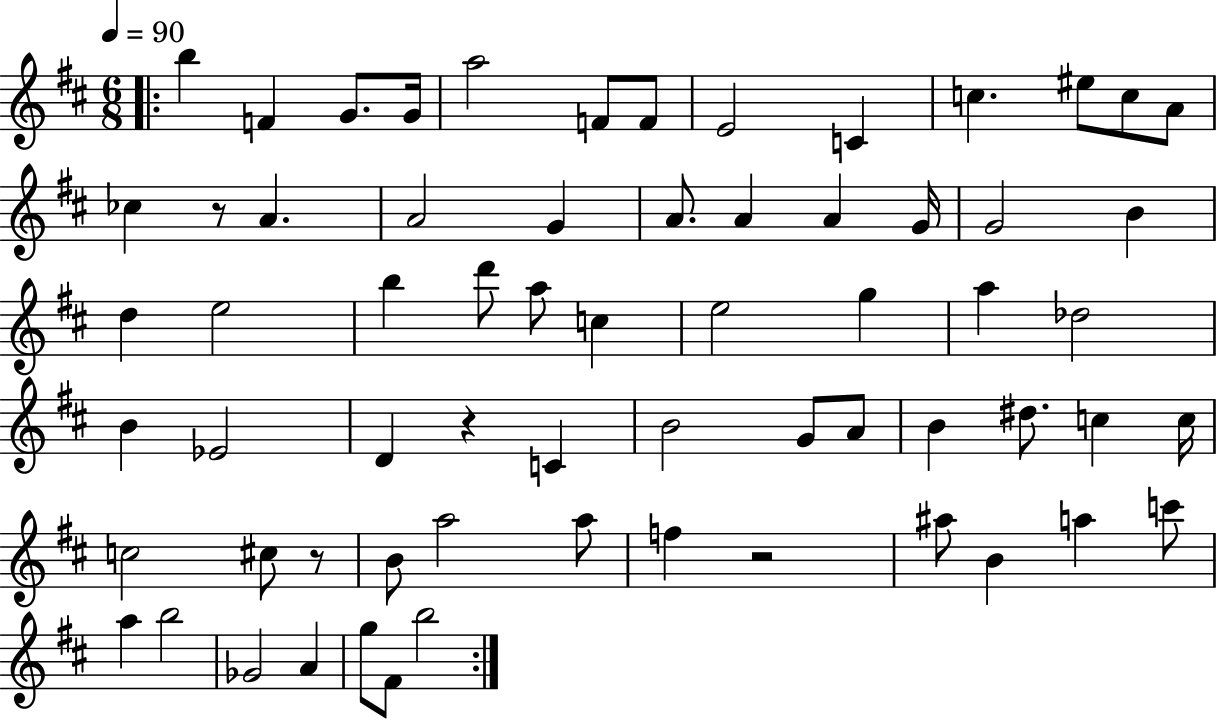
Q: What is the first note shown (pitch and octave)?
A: B5